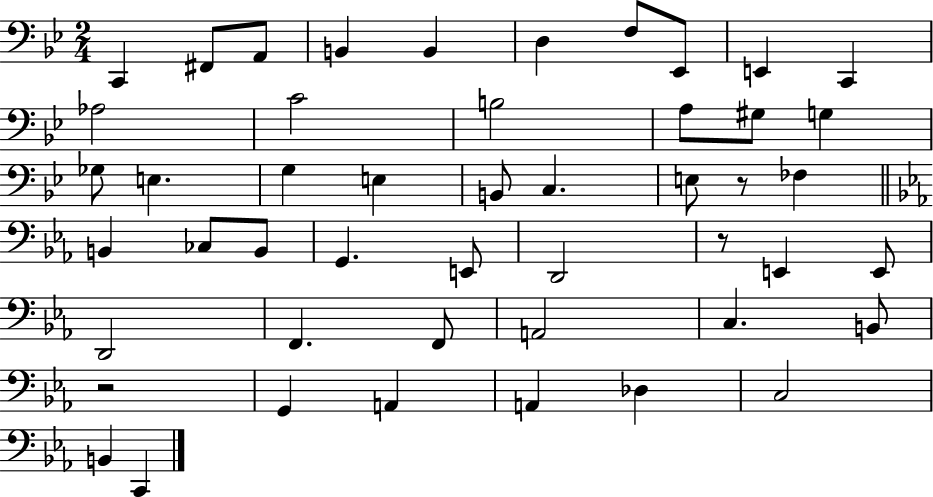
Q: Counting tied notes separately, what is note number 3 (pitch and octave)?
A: A2